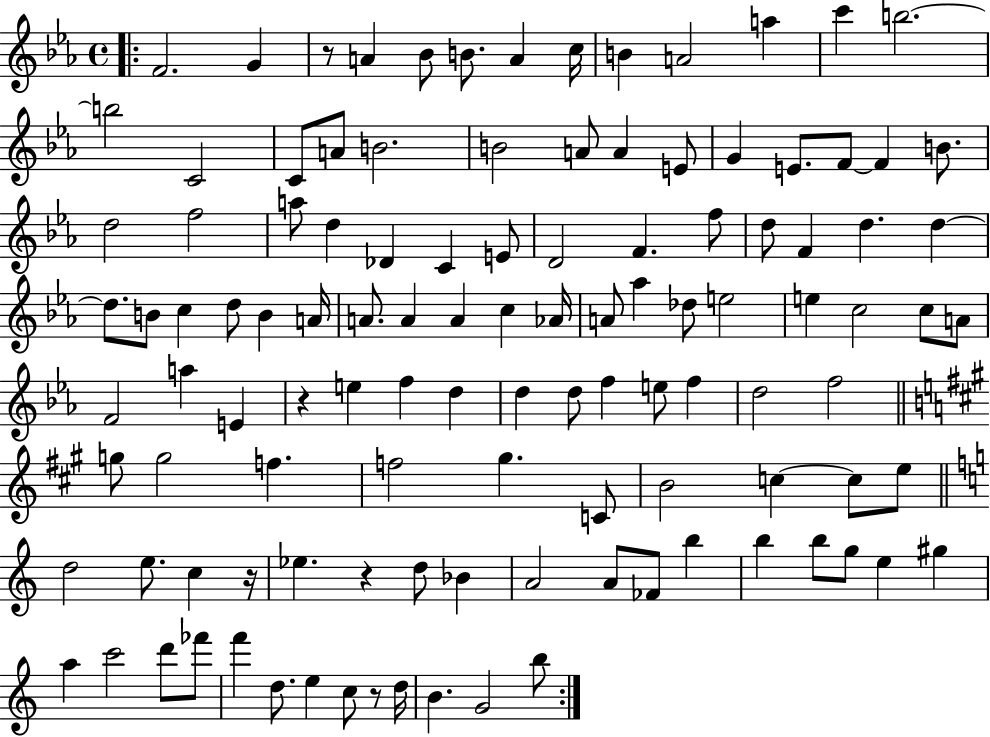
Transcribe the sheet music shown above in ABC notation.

X:1
T:
M:C
L:1/8
K:Eb
|: F6 G2 | z =A2 B =B3/2 =A2 c/2 | =B2 =A4 =a2 | c'2 =b6- |
=b4 C4 | C =A =B6 | =B4 =A =A2 =E | G2 =E3/2 F- F2 =B3/2 |
d4 f4 | =a d2 _D2 C2 =E | D4 F3 f | d F2 d3 d2- |
d3/2 =B c2 d =B2 =A/2 | =A3/2 =A2 =A2 c2 _A/2 | =A _a2 _d =e4 | =e2 c4 c =A |
F4 =a2 =E2 | z2 =e2 f2 d2 | d2 d f2 =e f2 | d4 f4 ||
K:A
=g =g4 =f3 | =f4 g3 =C | B4 =c2- =c e ||
K:C
d4 e3/2 c2 z/2 | _e3 z2 d _B2 | A4 A _F b2 | b2 b g e2 ^g2 |
a2 c'4 d' _f' | f'2 d3/2 e2 c z d/2 | B3 G4 b :|